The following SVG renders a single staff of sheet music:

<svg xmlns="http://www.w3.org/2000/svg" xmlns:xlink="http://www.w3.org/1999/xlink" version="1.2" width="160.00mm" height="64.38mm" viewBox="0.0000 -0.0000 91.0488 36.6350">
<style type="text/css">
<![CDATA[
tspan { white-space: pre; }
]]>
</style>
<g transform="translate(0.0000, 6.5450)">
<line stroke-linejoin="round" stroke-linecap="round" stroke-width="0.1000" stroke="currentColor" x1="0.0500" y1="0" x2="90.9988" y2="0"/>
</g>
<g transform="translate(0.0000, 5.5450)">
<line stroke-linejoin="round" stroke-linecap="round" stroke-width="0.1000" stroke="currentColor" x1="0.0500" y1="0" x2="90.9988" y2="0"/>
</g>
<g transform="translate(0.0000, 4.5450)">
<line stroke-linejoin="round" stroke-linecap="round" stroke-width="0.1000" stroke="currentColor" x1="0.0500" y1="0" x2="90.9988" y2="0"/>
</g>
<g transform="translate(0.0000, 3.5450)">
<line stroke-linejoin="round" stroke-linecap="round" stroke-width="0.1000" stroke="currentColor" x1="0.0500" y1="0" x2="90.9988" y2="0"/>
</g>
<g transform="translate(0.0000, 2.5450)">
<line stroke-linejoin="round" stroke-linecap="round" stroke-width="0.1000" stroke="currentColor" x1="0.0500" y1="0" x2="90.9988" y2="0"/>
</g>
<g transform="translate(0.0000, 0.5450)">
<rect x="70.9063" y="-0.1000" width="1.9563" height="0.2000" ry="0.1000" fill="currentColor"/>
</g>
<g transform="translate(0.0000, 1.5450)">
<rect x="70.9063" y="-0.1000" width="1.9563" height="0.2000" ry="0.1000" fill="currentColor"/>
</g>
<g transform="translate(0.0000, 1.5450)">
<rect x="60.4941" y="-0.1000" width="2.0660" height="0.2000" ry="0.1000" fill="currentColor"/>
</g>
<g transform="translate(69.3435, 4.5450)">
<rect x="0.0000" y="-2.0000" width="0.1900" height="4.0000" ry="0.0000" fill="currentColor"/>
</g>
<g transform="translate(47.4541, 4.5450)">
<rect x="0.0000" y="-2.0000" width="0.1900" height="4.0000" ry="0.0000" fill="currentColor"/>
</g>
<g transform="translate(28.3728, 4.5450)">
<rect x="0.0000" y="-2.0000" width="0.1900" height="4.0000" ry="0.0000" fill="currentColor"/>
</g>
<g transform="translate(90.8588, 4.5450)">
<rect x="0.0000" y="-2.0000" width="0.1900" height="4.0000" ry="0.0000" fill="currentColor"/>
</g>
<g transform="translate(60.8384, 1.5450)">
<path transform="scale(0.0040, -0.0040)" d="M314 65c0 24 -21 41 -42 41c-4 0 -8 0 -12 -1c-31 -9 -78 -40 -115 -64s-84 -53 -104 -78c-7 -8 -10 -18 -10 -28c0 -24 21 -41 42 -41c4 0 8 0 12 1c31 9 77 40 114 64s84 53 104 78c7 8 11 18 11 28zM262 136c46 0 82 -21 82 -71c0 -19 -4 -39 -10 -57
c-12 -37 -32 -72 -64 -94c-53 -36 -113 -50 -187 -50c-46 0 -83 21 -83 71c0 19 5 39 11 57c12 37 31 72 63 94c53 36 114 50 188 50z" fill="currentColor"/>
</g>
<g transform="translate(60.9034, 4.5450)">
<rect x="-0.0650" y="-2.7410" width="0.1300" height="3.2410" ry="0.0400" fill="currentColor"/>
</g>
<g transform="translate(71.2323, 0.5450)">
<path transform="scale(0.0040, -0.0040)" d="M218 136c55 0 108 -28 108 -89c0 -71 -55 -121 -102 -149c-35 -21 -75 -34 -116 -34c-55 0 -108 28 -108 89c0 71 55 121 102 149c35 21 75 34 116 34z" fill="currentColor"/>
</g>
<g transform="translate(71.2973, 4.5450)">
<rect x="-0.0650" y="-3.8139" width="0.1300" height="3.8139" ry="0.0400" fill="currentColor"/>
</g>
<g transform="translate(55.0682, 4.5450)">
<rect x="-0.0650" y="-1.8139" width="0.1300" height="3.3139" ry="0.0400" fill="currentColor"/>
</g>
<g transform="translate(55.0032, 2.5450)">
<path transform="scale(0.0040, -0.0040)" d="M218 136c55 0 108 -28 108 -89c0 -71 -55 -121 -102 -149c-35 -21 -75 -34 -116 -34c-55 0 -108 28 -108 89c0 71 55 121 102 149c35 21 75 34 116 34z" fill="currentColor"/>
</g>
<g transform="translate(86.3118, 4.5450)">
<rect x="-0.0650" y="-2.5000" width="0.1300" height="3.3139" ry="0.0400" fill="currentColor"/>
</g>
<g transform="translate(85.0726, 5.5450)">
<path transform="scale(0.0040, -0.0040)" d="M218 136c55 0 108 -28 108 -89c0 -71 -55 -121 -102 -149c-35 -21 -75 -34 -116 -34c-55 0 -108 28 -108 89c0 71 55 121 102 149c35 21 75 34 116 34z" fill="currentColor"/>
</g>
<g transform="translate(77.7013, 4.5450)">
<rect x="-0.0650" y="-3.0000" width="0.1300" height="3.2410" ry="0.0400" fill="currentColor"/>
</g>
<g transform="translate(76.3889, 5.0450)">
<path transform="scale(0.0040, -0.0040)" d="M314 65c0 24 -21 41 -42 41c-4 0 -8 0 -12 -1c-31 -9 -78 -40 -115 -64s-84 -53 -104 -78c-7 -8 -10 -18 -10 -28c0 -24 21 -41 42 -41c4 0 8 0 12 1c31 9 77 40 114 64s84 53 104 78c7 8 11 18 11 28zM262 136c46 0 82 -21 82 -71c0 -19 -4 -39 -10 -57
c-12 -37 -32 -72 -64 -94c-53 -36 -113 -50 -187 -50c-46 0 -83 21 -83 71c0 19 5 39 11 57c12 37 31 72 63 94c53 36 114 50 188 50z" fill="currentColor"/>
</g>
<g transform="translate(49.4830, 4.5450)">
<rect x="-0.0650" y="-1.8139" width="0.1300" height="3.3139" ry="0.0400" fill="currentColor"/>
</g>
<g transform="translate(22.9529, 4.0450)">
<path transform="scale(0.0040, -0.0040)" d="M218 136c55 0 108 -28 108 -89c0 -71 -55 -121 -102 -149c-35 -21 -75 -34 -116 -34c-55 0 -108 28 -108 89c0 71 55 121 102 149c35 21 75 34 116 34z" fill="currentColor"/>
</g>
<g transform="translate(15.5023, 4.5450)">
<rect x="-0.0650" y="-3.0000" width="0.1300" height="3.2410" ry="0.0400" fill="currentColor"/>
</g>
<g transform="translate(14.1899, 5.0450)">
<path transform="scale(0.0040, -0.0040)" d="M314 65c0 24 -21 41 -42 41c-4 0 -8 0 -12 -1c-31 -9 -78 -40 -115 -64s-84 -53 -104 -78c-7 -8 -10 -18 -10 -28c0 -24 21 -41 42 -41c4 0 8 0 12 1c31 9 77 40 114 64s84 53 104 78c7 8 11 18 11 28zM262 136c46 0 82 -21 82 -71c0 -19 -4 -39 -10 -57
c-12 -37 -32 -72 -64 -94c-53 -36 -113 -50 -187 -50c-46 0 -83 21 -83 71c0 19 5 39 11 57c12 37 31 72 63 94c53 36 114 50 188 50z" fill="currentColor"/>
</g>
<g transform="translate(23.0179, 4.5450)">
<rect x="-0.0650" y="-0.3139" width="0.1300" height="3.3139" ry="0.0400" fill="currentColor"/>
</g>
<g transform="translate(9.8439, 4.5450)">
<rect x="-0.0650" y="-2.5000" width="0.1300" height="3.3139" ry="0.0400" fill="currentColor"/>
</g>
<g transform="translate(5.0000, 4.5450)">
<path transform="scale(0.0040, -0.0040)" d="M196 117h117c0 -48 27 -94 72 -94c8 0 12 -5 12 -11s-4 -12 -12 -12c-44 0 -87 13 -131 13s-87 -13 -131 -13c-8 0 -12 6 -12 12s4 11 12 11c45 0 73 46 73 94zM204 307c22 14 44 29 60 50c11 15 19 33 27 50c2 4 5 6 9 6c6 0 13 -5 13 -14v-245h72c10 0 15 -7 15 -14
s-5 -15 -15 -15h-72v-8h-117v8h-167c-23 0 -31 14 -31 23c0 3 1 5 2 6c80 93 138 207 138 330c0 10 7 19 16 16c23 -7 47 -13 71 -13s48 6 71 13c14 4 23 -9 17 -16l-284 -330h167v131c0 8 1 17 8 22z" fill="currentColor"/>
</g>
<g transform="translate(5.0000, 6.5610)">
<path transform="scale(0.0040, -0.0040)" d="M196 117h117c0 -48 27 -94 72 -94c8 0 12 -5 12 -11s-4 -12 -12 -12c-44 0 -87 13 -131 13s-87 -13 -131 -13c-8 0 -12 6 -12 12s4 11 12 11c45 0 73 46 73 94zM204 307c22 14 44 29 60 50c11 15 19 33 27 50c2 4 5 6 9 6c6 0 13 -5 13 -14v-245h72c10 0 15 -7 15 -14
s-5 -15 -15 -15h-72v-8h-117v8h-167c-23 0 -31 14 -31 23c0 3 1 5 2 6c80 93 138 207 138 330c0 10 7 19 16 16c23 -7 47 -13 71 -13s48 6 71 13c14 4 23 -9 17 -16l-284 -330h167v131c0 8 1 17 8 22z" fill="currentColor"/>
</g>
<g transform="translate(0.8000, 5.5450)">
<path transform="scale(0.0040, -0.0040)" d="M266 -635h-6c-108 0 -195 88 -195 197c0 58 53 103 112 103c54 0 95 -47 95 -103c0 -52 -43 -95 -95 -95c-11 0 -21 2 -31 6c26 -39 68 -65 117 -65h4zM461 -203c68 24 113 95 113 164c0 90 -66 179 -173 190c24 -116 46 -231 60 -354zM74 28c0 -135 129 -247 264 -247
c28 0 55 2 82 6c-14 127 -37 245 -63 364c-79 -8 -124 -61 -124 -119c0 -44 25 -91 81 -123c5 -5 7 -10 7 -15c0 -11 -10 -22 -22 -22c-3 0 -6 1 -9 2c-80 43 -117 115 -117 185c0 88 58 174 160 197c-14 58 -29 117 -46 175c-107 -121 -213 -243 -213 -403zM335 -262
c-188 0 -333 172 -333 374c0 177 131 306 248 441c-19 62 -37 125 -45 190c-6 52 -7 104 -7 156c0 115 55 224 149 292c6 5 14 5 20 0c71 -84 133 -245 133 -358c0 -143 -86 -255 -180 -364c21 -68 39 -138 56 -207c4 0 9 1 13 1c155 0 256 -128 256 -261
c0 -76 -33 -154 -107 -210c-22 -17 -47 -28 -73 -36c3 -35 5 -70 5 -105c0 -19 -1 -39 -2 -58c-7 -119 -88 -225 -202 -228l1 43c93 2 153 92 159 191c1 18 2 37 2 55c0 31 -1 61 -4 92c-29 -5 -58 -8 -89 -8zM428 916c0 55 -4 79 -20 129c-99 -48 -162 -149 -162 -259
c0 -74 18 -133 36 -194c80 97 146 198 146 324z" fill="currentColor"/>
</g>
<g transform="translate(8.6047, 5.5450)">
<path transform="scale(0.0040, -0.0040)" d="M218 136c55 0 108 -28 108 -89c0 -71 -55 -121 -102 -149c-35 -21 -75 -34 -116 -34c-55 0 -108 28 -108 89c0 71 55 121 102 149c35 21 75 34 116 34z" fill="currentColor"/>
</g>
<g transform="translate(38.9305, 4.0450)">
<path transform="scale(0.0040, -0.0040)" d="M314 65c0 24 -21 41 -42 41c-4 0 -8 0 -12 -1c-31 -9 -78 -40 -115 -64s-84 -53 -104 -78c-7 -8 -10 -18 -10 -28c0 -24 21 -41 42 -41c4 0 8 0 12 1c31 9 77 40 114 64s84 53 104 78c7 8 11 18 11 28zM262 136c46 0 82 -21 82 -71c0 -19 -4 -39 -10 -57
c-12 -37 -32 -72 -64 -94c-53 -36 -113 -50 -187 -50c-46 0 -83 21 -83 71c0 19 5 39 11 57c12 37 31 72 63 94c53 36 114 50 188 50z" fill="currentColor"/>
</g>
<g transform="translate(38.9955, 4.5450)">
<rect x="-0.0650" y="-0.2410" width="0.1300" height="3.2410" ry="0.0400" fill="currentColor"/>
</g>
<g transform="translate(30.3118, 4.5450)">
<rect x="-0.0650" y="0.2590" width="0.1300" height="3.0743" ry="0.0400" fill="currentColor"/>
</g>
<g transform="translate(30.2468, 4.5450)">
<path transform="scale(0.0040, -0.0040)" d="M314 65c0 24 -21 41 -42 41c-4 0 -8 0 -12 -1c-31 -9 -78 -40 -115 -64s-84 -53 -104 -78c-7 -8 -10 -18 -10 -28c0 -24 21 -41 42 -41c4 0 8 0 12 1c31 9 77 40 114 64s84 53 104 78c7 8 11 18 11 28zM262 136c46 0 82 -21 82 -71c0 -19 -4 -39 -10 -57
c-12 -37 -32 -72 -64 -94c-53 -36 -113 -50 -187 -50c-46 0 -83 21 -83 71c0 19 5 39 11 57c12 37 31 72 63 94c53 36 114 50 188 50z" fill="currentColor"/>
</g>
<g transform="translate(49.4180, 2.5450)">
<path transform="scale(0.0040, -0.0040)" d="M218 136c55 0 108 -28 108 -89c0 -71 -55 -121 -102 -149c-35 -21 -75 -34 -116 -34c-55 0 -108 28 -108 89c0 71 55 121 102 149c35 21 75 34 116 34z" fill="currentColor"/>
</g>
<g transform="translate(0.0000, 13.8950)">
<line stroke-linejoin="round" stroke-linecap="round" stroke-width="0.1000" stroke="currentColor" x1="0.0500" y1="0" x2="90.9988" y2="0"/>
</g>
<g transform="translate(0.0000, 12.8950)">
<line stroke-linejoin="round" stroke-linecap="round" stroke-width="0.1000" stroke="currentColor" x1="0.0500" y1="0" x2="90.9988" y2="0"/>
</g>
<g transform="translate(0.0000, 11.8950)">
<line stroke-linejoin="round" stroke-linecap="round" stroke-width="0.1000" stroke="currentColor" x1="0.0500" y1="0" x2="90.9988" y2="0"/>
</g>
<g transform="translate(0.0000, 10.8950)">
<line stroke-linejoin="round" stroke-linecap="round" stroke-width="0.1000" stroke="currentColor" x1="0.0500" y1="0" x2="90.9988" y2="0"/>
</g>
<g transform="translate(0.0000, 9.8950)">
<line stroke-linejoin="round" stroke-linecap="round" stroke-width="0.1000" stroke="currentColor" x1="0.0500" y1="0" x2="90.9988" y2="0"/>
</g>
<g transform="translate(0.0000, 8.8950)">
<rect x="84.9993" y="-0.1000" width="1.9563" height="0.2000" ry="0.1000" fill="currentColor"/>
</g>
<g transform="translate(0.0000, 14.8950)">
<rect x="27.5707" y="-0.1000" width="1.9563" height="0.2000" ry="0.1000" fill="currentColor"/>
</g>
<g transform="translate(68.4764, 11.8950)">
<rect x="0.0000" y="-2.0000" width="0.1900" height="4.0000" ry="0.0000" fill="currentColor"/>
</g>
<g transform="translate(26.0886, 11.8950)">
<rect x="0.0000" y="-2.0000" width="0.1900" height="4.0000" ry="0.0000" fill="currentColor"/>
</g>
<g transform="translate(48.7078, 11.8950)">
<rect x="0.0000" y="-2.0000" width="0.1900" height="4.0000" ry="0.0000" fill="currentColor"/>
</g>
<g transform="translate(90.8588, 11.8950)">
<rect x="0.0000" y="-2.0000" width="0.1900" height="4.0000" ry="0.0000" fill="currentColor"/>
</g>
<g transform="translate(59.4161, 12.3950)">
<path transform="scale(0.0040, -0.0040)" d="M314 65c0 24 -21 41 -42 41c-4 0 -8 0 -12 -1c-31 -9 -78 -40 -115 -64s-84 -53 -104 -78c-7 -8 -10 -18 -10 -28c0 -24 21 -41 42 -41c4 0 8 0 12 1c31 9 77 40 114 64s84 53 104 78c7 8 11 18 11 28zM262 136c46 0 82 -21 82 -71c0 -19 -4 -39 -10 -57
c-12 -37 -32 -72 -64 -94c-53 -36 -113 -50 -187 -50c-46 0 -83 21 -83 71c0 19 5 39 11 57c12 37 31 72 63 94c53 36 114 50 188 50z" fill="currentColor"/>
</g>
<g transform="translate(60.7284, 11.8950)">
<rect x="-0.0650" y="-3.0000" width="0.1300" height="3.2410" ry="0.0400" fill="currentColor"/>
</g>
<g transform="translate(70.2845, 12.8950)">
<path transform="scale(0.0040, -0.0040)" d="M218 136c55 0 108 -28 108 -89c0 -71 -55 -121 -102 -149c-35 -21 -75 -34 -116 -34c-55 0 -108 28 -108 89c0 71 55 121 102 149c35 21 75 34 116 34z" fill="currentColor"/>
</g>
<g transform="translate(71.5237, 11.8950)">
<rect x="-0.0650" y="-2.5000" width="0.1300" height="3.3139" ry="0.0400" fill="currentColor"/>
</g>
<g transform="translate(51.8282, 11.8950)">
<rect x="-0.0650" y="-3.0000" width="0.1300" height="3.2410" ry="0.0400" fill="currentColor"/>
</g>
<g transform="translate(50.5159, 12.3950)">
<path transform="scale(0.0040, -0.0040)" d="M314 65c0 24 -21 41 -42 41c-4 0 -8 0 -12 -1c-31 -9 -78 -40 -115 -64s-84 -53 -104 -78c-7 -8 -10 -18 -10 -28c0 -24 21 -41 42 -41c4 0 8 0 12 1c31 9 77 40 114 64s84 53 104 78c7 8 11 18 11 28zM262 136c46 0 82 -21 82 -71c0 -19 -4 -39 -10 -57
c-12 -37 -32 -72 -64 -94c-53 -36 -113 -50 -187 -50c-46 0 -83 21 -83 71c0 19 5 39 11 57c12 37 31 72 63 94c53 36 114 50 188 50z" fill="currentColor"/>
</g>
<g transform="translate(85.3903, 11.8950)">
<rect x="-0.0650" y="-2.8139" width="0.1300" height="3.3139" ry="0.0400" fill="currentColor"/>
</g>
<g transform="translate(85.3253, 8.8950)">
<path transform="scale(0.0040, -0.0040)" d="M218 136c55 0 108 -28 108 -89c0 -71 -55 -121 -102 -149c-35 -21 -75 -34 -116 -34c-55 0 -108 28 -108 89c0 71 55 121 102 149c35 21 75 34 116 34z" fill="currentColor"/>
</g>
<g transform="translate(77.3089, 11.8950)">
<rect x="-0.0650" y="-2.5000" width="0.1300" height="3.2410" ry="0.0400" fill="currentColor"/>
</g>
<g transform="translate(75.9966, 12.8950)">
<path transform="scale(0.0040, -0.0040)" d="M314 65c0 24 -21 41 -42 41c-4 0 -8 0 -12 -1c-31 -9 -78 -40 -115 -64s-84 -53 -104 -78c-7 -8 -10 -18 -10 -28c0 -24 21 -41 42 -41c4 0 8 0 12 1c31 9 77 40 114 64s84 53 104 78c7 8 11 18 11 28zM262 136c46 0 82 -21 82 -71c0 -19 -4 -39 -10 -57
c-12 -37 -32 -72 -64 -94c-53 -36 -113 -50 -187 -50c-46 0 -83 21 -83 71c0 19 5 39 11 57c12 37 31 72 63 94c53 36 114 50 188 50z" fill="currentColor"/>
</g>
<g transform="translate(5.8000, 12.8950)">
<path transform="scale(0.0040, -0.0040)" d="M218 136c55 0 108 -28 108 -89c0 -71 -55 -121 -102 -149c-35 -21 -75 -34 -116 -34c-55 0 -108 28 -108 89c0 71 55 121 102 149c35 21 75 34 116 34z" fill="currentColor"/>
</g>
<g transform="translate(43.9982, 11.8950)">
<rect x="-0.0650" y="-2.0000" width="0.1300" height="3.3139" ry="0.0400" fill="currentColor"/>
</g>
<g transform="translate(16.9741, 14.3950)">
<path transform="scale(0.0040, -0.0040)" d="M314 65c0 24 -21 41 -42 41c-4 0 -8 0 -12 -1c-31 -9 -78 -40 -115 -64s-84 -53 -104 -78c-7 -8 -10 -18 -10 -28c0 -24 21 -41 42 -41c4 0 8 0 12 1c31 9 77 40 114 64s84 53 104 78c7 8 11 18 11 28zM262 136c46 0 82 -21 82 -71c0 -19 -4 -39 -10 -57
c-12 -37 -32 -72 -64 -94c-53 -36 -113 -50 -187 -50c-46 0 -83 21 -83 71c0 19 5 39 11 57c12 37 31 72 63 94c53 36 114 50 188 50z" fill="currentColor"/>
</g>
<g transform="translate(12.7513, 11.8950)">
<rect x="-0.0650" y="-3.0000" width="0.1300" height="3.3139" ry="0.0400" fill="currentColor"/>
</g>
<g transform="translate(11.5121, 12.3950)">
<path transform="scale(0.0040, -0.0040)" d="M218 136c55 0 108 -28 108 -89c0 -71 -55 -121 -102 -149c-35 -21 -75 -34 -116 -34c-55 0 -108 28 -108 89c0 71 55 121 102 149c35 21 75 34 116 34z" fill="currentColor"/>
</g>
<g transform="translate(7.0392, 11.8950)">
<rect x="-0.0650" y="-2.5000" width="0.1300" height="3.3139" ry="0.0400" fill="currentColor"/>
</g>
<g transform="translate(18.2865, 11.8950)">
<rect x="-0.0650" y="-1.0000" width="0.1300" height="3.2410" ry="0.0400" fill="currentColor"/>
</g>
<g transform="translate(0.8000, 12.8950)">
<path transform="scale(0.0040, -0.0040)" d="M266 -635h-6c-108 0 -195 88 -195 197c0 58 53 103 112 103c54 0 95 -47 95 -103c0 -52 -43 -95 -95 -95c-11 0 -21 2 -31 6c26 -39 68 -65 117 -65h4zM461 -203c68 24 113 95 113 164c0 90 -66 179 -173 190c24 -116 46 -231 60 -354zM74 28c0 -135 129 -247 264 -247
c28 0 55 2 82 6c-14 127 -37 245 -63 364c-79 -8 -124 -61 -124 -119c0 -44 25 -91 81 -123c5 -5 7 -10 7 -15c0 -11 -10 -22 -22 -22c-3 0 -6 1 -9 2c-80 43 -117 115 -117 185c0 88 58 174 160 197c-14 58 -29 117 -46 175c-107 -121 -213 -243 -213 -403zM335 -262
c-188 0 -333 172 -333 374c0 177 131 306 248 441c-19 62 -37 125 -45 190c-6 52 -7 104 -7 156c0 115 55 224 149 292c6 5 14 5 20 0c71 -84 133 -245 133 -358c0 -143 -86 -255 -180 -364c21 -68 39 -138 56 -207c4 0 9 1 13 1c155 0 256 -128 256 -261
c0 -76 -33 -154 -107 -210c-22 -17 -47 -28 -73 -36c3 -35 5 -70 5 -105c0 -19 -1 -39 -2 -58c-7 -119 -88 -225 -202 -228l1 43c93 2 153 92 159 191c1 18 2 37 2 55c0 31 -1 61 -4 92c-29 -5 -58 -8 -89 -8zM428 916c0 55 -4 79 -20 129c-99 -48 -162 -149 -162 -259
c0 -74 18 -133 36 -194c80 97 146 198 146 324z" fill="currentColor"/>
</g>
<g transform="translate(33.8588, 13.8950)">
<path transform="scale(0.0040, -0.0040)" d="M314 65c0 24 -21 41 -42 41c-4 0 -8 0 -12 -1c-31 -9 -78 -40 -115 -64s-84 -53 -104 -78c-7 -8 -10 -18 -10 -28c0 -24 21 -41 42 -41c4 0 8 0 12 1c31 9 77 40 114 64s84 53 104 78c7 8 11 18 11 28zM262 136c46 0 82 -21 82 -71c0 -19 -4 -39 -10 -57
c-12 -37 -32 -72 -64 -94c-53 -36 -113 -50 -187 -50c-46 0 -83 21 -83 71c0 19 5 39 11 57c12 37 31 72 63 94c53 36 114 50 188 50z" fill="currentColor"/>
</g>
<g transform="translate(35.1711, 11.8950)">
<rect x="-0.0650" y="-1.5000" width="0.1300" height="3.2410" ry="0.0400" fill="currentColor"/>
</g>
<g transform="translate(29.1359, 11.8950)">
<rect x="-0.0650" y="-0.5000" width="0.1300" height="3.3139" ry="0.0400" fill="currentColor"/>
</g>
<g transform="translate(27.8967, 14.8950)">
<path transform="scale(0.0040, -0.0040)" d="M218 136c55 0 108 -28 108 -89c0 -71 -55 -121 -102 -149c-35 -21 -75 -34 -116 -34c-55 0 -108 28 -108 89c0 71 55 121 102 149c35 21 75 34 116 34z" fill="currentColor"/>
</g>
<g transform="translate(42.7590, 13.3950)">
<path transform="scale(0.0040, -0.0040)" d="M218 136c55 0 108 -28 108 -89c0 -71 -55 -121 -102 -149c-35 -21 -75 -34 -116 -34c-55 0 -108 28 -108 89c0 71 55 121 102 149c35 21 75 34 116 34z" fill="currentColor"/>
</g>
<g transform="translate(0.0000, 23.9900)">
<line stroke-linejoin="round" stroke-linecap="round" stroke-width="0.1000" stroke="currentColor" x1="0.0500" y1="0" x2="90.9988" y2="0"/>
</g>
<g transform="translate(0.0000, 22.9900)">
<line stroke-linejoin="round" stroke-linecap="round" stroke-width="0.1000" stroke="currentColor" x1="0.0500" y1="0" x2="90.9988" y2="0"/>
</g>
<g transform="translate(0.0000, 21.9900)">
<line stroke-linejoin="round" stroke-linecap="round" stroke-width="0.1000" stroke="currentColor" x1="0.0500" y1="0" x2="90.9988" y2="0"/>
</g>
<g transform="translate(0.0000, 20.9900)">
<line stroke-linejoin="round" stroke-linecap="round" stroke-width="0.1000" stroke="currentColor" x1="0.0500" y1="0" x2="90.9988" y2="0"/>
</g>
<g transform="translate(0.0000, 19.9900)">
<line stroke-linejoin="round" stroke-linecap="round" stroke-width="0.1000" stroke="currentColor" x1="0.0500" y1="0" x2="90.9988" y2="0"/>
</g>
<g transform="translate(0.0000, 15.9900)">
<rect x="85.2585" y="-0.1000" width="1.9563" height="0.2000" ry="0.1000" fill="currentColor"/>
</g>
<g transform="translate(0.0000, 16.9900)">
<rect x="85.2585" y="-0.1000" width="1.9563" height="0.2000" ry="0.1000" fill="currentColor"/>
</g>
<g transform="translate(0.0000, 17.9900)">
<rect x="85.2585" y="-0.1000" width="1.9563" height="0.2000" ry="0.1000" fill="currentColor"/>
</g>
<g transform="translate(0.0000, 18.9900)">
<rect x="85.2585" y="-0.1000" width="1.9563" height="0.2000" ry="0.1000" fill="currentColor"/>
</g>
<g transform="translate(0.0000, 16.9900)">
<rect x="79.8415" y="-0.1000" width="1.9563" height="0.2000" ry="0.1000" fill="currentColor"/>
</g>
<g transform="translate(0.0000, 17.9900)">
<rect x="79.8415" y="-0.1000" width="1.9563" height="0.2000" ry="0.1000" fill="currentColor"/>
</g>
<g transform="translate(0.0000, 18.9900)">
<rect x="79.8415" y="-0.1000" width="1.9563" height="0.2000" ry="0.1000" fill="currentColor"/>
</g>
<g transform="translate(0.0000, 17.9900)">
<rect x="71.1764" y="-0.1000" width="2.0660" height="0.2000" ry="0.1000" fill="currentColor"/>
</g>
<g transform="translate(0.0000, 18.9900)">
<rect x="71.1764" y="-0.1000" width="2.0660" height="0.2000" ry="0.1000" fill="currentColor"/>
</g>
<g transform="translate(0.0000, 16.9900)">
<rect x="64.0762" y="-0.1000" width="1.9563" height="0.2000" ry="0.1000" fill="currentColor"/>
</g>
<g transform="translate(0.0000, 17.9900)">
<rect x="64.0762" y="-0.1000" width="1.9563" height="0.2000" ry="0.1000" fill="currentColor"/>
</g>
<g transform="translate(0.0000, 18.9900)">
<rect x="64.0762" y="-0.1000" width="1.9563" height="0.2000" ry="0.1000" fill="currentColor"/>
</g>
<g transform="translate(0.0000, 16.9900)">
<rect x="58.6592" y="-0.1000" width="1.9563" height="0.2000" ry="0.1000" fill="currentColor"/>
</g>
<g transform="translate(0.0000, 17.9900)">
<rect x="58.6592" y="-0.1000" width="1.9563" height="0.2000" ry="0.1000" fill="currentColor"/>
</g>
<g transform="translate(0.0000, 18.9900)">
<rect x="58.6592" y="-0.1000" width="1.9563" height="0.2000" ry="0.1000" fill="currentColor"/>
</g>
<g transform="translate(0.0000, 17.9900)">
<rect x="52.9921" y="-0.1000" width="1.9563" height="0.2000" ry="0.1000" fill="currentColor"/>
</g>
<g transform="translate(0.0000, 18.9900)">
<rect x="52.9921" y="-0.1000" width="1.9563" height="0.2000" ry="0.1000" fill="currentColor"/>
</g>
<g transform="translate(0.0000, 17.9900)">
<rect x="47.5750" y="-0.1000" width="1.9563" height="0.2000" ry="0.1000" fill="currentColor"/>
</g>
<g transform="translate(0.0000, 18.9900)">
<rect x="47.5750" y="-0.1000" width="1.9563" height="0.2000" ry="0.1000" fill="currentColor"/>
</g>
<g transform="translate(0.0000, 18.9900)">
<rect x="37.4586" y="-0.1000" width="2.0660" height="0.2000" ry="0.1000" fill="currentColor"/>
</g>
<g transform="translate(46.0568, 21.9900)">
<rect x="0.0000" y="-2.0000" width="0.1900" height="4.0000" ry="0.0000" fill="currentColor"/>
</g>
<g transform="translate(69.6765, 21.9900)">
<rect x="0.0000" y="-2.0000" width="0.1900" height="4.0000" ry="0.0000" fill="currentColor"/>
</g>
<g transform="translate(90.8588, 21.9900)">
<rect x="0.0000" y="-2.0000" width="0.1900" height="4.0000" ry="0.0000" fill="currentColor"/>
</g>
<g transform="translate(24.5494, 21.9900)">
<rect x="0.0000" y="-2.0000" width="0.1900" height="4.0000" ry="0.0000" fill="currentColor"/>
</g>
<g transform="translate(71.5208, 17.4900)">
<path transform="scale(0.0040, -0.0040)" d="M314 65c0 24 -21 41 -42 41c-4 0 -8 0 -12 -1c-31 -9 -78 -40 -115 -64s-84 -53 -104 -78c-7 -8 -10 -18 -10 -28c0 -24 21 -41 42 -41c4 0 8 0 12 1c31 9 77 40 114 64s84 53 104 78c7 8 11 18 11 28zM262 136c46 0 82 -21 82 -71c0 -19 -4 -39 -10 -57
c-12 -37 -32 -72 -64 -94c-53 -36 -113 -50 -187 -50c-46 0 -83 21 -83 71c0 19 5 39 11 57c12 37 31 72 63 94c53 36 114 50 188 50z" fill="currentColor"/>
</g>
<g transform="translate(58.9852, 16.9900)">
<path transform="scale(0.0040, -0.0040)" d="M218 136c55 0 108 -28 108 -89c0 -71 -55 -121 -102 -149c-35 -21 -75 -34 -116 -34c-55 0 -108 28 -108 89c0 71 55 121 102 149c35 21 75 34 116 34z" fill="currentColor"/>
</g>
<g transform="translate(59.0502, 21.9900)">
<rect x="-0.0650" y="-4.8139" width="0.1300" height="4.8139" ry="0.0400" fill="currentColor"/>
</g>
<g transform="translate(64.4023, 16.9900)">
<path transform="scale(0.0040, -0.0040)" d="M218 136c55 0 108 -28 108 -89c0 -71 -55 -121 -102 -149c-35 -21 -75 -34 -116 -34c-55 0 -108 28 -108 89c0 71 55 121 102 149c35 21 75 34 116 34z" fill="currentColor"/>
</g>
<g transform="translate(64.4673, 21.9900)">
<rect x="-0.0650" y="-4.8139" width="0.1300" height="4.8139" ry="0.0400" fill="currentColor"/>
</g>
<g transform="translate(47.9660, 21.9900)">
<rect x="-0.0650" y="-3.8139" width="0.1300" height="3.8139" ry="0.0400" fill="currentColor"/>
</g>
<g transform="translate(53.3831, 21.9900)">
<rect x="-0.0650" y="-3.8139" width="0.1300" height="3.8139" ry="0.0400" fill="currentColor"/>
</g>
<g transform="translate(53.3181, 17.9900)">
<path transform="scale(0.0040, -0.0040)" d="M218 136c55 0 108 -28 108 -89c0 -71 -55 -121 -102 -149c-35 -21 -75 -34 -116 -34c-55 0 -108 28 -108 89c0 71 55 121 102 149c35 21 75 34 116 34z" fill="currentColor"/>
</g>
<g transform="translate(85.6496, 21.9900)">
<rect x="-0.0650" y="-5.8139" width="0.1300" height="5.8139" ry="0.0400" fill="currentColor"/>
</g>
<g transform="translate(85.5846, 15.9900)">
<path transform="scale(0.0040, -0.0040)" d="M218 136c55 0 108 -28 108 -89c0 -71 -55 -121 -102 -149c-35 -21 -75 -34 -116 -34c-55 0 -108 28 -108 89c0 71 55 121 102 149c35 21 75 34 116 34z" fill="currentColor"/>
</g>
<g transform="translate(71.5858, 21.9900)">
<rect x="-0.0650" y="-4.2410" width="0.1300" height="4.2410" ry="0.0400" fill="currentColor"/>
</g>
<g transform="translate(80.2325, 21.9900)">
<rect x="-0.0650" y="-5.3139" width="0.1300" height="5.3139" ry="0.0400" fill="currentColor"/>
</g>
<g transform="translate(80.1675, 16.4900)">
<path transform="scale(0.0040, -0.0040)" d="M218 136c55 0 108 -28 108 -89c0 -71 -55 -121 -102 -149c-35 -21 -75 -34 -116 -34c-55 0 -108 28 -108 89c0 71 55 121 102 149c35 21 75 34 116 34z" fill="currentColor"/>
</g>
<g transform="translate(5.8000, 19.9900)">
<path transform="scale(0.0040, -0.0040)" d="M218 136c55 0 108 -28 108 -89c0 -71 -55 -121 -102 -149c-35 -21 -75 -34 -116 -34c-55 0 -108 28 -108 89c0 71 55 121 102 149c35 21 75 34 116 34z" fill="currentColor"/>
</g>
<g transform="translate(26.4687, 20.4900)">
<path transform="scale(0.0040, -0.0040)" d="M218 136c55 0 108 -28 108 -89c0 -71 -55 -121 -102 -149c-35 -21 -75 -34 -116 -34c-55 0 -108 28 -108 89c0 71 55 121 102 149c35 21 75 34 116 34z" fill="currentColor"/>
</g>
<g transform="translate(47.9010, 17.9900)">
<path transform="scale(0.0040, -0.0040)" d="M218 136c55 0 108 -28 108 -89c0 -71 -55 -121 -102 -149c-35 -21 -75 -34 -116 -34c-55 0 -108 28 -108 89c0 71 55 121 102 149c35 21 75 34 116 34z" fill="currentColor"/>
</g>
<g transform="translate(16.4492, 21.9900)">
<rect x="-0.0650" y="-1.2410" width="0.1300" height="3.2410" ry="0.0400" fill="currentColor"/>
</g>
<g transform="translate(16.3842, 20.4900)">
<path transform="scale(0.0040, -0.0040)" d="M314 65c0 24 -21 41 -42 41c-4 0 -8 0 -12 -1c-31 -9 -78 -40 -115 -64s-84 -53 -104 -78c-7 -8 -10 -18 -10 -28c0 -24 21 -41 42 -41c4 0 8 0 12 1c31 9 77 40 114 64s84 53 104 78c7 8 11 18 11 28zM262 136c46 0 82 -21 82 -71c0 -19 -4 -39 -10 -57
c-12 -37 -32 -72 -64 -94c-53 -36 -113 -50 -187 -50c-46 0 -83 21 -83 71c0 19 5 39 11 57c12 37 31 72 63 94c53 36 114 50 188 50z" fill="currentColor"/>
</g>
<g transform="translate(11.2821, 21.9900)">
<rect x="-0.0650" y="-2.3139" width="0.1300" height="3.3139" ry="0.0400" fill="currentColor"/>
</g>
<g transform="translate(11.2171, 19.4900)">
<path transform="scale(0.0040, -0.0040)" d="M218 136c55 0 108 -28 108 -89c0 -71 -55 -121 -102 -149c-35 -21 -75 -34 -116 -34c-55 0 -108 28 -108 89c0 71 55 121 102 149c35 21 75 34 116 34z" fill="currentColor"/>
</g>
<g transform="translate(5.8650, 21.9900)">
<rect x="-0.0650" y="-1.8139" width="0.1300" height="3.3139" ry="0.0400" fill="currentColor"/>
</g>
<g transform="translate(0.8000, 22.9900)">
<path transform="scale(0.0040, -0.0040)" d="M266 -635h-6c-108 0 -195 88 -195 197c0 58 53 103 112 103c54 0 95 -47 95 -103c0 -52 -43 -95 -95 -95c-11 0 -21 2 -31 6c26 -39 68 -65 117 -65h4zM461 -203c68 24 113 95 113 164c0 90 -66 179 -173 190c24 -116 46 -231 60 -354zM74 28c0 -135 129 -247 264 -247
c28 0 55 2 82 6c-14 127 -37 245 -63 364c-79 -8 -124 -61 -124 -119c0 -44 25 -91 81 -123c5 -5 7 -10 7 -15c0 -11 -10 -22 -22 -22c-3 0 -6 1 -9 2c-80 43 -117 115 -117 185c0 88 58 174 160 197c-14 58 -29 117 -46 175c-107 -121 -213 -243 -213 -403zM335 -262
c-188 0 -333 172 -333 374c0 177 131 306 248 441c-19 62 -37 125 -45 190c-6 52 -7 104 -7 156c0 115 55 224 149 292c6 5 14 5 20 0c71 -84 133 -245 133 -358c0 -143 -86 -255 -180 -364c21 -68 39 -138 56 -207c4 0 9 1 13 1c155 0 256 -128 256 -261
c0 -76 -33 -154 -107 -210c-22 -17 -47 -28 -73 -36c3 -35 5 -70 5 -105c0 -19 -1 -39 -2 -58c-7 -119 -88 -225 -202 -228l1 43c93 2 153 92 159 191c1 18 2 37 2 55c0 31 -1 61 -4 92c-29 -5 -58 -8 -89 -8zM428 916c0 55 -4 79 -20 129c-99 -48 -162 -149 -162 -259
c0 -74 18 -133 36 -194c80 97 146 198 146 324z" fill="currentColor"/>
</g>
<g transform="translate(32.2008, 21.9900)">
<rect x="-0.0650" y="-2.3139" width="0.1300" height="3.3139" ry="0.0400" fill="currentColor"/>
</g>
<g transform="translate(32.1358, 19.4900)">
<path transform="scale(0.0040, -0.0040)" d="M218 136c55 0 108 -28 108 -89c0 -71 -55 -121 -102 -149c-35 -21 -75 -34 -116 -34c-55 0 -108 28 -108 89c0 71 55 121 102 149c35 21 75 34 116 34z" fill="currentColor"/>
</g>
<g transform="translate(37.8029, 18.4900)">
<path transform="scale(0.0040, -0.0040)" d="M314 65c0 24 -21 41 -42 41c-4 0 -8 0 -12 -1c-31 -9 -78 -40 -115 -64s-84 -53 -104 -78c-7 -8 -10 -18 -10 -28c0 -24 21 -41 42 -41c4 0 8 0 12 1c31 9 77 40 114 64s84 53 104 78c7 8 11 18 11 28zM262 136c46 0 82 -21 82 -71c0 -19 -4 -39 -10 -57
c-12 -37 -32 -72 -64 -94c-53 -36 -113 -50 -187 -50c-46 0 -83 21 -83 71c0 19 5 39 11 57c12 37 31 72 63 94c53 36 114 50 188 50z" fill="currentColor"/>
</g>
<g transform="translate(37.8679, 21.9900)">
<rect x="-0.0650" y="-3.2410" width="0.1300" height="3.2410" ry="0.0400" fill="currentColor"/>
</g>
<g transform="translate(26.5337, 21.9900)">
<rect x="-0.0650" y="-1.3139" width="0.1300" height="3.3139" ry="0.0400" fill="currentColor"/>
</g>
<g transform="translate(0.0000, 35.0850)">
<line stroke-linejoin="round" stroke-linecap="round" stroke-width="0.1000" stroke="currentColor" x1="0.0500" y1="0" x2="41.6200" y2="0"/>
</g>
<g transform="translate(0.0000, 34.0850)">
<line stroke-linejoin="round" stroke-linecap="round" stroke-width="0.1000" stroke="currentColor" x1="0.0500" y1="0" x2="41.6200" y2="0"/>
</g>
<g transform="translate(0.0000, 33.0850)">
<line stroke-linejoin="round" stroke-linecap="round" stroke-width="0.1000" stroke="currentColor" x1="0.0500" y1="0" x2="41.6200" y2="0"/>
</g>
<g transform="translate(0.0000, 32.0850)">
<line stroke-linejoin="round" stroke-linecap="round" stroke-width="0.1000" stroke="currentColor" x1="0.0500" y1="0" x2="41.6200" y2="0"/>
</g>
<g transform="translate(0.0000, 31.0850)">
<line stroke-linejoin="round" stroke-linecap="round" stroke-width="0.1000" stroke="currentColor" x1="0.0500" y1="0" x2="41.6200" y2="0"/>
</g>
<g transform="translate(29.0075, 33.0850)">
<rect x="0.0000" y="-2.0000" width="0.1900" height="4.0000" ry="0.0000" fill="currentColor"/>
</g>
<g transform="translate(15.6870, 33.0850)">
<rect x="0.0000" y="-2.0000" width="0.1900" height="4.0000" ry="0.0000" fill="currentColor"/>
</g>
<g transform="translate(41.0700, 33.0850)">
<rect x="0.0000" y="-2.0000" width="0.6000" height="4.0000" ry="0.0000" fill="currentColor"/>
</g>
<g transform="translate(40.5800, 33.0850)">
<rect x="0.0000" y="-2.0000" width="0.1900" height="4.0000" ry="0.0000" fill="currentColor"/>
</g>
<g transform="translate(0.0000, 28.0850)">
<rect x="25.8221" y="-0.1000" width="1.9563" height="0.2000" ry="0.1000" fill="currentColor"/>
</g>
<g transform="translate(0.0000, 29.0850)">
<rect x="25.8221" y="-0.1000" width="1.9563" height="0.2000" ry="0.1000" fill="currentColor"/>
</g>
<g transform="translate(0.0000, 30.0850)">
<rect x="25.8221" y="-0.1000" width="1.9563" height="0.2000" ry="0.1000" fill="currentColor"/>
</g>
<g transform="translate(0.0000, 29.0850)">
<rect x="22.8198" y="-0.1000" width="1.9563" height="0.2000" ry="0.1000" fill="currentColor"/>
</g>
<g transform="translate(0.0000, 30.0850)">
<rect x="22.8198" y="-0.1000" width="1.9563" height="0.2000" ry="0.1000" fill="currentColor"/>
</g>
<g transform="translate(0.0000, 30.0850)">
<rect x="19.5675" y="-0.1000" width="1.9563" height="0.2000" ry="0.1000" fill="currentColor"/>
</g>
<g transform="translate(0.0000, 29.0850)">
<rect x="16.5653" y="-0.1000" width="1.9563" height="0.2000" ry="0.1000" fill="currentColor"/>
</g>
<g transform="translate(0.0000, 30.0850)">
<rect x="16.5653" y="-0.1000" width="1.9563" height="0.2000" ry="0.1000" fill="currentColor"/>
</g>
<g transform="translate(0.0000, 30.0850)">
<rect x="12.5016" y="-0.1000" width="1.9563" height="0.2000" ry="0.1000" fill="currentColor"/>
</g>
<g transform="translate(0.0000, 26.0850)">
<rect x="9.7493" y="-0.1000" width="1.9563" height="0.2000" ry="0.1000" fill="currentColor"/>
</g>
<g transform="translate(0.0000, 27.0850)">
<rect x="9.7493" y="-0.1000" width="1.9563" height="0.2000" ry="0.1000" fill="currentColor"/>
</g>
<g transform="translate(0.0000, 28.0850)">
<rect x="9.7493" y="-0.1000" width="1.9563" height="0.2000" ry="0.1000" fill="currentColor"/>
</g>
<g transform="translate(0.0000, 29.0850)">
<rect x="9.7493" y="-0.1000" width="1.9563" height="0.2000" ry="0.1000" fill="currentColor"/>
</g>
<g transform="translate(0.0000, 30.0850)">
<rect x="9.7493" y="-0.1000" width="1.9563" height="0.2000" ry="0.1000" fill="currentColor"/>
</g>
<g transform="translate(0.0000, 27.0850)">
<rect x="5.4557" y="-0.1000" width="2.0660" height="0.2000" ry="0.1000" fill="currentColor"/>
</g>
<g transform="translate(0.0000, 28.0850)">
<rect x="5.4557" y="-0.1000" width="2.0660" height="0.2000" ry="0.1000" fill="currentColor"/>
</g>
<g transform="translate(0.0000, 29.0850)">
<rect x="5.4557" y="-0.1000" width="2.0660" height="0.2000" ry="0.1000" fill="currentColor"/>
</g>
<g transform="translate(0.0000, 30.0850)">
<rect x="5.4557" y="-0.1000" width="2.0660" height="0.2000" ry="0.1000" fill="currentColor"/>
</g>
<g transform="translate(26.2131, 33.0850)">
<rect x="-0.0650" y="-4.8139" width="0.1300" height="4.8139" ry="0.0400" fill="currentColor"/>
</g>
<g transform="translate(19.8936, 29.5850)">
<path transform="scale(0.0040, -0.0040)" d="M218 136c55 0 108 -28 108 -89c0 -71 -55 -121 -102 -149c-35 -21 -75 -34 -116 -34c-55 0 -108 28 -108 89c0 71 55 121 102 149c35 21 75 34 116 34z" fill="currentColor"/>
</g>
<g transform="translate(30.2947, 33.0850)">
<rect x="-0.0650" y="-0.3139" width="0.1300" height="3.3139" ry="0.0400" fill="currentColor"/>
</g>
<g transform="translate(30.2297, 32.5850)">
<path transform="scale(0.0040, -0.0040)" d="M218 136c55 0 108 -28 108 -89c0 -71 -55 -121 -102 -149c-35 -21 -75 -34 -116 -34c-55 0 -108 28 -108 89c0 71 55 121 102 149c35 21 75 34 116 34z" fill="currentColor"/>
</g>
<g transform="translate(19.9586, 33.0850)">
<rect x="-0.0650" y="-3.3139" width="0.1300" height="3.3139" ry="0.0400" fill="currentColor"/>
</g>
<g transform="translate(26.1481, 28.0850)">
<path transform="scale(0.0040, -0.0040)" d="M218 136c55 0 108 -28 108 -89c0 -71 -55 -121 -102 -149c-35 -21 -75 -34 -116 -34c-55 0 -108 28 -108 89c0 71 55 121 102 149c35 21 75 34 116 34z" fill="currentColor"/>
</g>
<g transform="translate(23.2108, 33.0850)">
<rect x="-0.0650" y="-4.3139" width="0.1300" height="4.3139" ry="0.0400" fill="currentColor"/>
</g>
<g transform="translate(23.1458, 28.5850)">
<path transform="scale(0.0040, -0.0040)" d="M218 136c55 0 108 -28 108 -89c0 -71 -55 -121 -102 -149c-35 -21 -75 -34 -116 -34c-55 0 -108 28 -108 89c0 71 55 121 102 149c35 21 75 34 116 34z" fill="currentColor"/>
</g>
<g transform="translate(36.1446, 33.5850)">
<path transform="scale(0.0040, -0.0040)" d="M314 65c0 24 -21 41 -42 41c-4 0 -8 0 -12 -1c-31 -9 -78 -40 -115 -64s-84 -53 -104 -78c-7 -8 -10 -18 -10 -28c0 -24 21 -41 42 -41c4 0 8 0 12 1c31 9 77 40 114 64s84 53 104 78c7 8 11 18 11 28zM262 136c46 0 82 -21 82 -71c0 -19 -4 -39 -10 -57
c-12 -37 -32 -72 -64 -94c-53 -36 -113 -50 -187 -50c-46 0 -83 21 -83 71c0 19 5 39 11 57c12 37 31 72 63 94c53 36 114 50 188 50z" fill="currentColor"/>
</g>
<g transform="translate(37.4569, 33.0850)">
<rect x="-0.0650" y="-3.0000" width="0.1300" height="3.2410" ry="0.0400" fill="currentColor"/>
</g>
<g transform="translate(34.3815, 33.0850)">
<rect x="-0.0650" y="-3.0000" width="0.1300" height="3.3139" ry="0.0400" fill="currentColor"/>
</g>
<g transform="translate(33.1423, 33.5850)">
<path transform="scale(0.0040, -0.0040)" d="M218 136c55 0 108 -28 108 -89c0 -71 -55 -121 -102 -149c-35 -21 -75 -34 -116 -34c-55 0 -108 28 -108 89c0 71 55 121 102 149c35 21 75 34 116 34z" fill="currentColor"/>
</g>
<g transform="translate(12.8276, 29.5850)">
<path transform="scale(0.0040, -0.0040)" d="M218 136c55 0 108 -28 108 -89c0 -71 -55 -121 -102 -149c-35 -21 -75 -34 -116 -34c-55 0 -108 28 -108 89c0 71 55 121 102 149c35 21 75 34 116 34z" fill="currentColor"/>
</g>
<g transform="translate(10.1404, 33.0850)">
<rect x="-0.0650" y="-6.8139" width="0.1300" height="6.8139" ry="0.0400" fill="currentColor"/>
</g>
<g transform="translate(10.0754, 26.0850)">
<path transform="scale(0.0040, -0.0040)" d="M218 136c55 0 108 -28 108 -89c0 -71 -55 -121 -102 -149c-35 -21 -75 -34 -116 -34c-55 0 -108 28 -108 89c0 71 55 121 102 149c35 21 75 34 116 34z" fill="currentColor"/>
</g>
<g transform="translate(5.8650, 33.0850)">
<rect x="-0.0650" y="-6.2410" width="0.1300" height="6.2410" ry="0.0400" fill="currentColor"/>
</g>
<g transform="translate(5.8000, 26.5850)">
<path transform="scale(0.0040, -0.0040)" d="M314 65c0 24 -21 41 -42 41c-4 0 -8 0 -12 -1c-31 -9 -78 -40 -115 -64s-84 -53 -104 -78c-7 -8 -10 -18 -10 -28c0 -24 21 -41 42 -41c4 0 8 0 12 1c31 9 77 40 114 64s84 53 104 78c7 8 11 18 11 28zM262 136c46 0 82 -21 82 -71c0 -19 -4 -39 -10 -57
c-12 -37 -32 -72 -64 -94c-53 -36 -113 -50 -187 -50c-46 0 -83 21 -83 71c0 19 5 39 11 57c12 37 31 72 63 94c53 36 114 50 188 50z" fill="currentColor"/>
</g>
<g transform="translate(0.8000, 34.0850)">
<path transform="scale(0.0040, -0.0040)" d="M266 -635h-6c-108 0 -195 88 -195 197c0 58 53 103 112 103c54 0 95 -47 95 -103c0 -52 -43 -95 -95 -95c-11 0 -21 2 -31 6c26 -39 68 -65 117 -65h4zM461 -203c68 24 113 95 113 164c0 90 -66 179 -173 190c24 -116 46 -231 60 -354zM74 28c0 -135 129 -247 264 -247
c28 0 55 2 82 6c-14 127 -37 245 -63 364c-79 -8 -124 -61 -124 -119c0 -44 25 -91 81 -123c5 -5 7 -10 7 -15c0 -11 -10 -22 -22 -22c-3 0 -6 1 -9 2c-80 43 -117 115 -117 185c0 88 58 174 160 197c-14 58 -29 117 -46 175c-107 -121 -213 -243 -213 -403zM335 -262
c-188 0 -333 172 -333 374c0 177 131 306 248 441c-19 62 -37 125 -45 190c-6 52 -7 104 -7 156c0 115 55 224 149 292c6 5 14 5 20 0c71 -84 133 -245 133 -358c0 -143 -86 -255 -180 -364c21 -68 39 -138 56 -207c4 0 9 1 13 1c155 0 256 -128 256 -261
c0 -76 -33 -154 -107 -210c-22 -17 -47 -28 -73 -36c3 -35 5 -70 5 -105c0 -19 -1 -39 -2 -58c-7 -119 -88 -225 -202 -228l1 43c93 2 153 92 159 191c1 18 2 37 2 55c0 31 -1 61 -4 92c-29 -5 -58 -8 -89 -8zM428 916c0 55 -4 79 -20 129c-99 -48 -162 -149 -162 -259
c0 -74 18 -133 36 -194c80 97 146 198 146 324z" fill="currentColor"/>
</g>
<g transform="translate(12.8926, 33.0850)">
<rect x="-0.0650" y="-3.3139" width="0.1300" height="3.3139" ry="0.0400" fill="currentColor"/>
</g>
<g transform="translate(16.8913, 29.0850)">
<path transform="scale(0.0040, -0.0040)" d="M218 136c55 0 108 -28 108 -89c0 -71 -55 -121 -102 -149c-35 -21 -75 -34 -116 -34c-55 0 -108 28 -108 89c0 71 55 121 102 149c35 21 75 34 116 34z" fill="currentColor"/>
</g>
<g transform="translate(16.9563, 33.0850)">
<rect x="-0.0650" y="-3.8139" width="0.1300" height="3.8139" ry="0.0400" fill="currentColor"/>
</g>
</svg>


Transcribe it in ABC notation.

X:1
T:
M:4/4
L:1/8
K:C
G2 A4 c2 | B4 c4 | f2 f2 a4 | c'2 A4 G2 |
G2 A2 D4 | C2 E4 F2 | A4 A4 | G2 G4 a2 |
f2 g2 e4 | e2 g2 b4 | c'2 c'2 e'2 e'2 | d'4 f'2 g'2 |
a'4 b'2 b2 | c'2 b2 d'2 e'2 | c2 A2 A4 |]